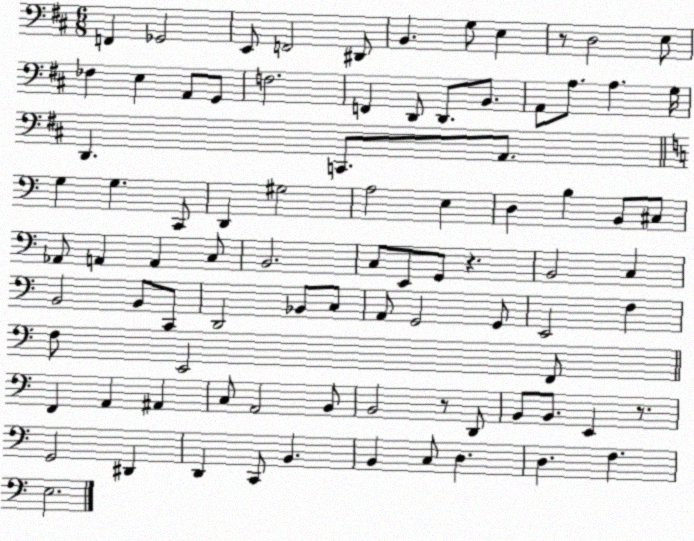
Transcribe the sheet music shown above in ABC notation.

X:1
T:
M:6/8
L:1/8
K:D clef=bass
=F,,2 _G,,4 | E,, =F,,4 ^D,, | B,,3 G, E,2 | z D,4 E, |
_F,2 E,2 A,, G,, | =F,6 | =F,,2 D,, D,,3/2 B,,3/2 | A,, A,3/2 A,3 G,/2 |
D,,3 =C,,3/2 A,,3/2 ||
K:C clef=bass
G,2 G,3 C,, | D,,2 ^G,4 | A,4 E,2 | D,2 B,2 B,, ^C, |
_A,, =A,,2 =A,,2 C, | B,,6 | C, E,, G,, z3 | B,,4 C,2 |
B,,4 B,, C,, | D,,4 _B,, C, | A,, G,,4 G,, | E,,4 F,2 |
F, E,,4 F,, ||
K:Am clef=bass
F,,2 A,,2 ^A,,2 | C, A,,4 B,, | B,,4 z D,, | B,, B,,3/2 E,,2 z3/2 |
G,,4 ^D,,2 | D,,2 C,, B,,3 | B,,2 C, D,3 | D,3 F,3 |
E,6 |]